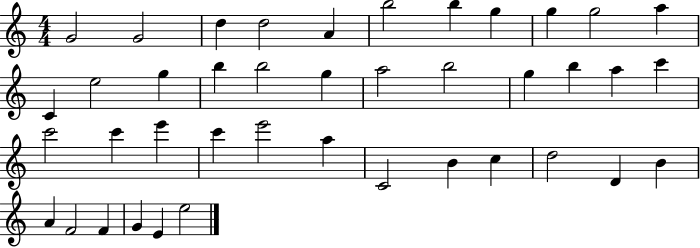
G4/h G4/h D5/q D5/h A4/q B5/h B5/q G5/q G5/q G5/h A5/q C4/q E5/h G5/q B5/q B5/h G5/q A5/h B5/h G5/q B5/q A5/q C6/q C6/h C6/q E6/q C6/q E6/h A5/q C4/h B4/q C5/q D5/h D4/q B4/q A4/q F4/h F4/q G4/q E4/q E5/h